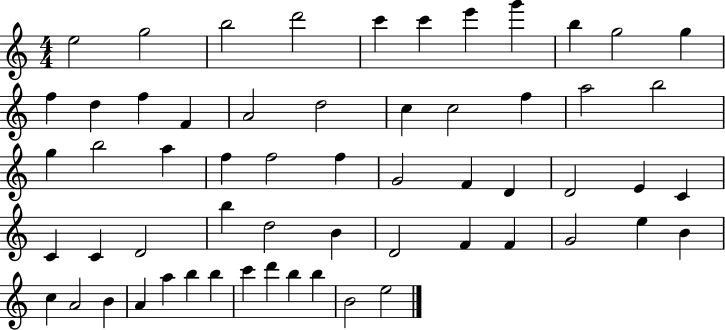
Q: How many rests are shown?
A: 0